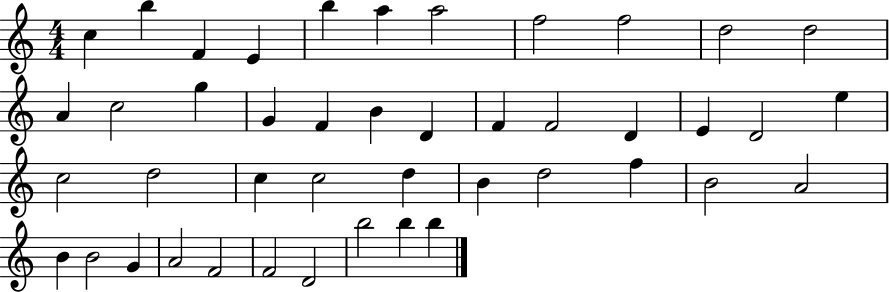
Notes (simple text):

C5/q B5/q F4/q E4/q B5/q A5/q A5/h F5/h F5/h D5/h D5/h A4/q C5/h G5/q G4/q F4/q B4/q D4/q F4/q F4/h D4/q E4/q D4/h E5/q C5/h D5/h C5/q C5/h D5/q B4/q D5/h F5/q B4/h A4/h B4/q B4/h G4/q A4/h F4/h F4/h D4/h B5/h B5/q B5/q